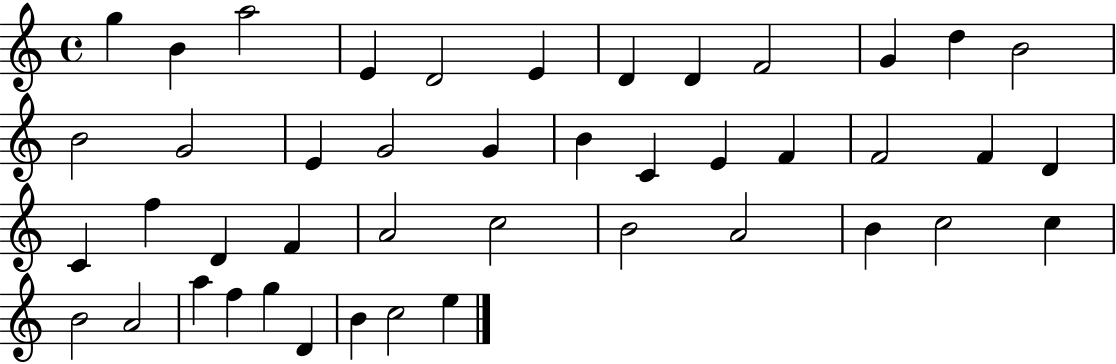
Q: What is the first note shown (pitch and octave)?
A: G5